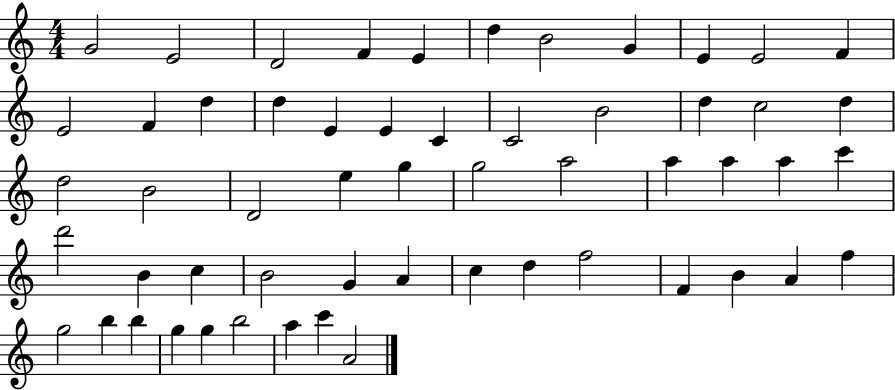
{
  \clef treble
  \numericTimeSignature
  \time 4/4
  \key c \major
  g'2 e'2 | d'2 f'4 e'4 | d''4 b'2 g'4 | e'4 e'2 f'4 | \break e'2 f'4 d''4 | d''4 e'4 e'4 c'4 | c'2 b'2 | d''4 c''2 d''4 | \break d''2 b'2 | d'2 e''4 g''4 | g''2 a''2 | a''4 a''4 a''4 c'''4 | \break d'''2 b'4 c''4 | b'2 g'4 a'4 | c''4 d''4 f''2 | f'4 b'4 a'4 f''4 | \break g''2 b''4 b''4 | g''4 g''4 b''2 | a''4 c'''4 a'2 | \bar "|."
}